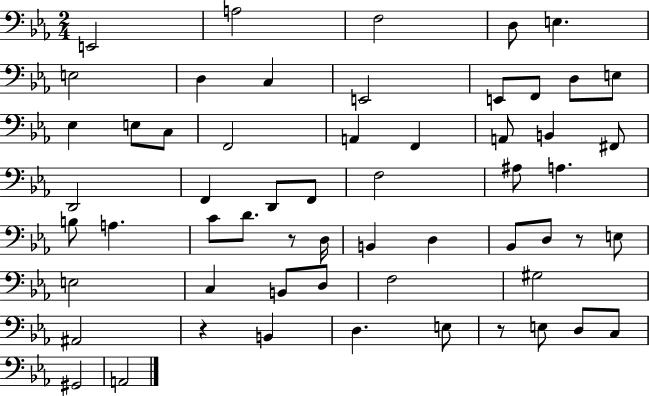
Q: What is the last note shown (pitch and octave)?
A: A2